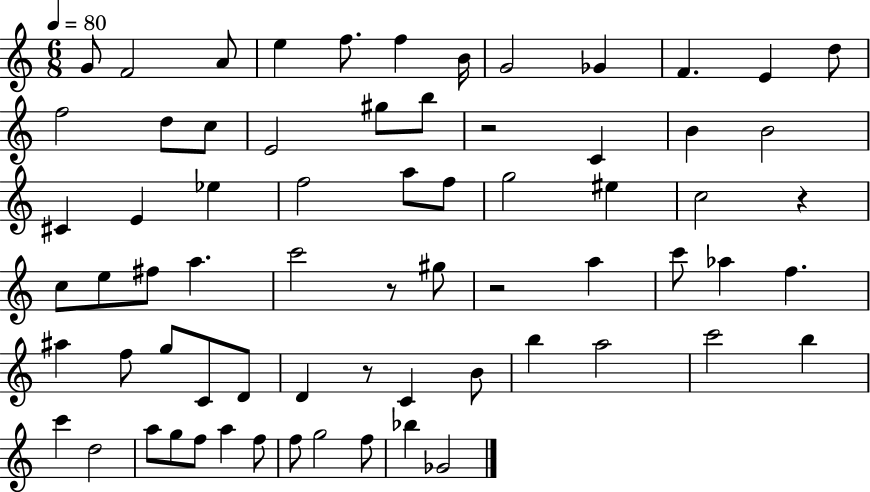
G4/e F4/h A4/e E5/q F5/e. F5/q B4/s G4/h Gb4/q F4/q. E4/q D5/e F5/h D5/e C5/e E4/h G#5/e B5/e R/h C4/q B4/q B4/h C#4/q E4/q Eb5/q F5/h A5/e F5/e G5/h E#5/q C5/h R/q C5/e E5/e F#5/e A5/q. C6/h R/e G#5/e R/h A5/q C6/e Ab5/q F5/q. A#5/q F5/e G5/e C4/e D4/e D4/q R/e C4/q B4/e B5/q A5/h C6/h B5/q C6/q D5/h A5/e G5/e F5/e A5/q F5/e F5/e G5/h F5/e Bb5/q Gb4/h